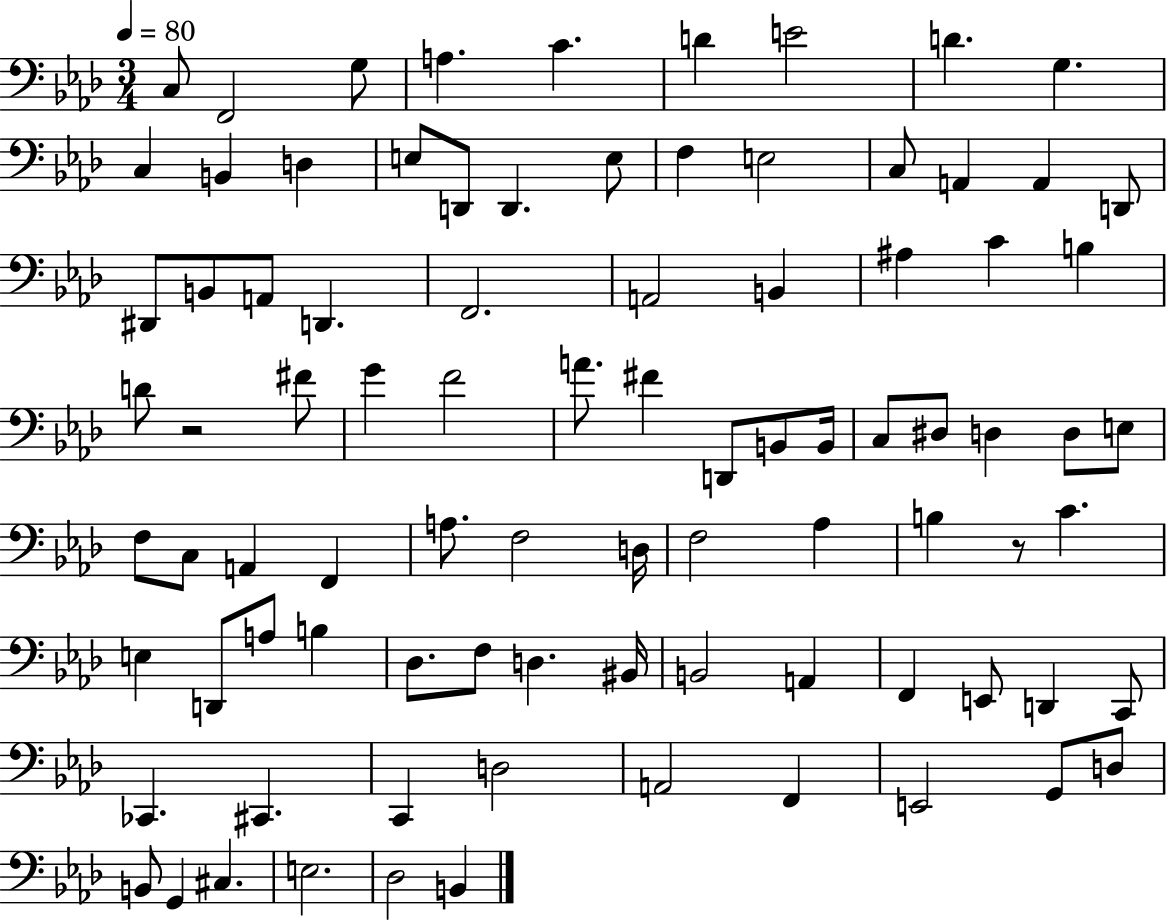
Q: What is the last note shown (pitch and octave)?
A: B2